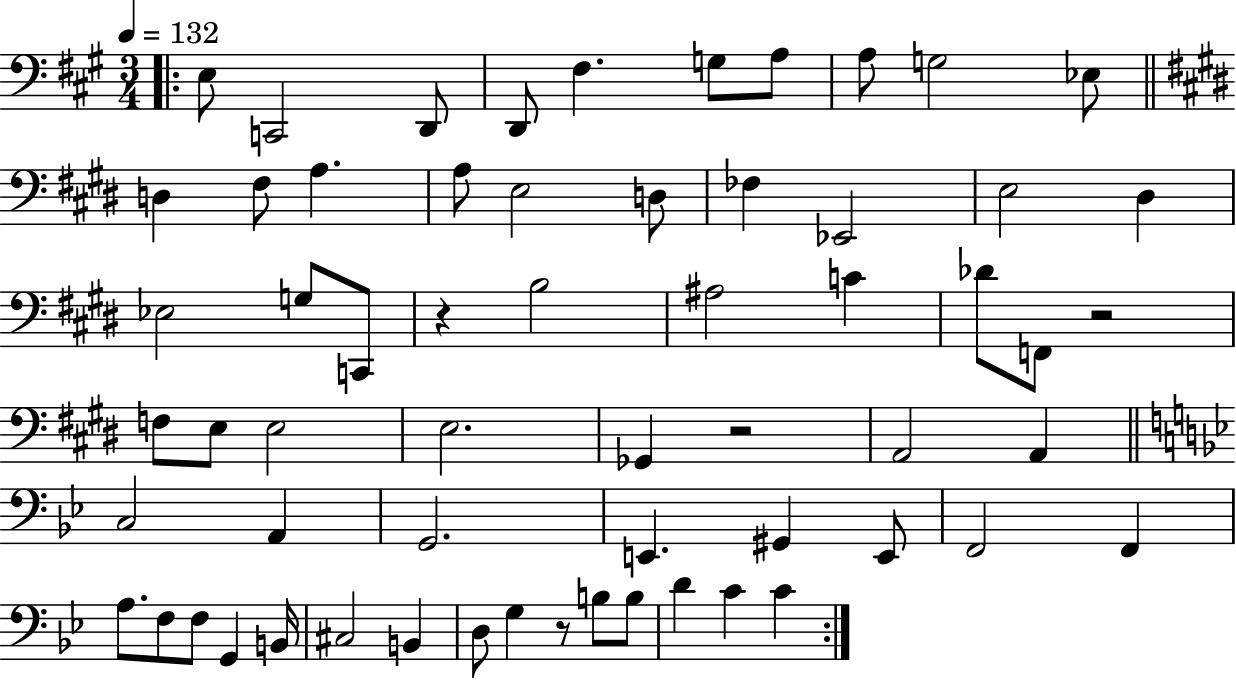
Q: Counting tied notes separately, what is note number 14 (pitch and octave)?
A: A3